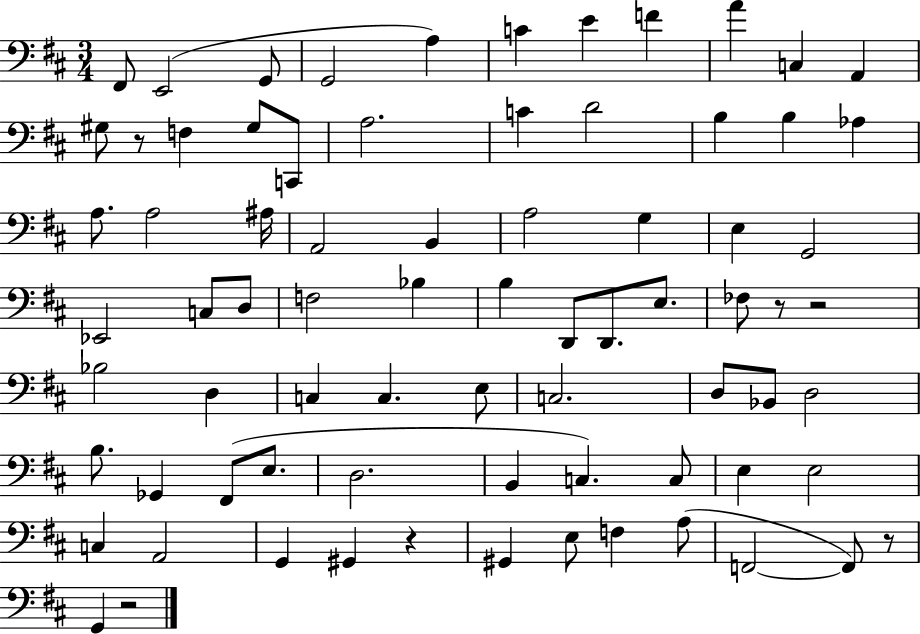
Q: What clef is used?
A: bass